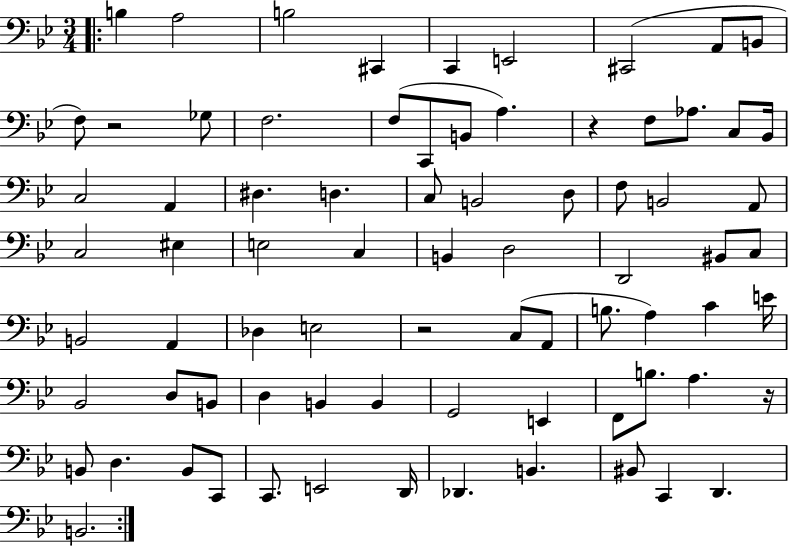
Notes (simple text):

B3/q A3/h B3/h C#2/q C2/q E2/h C#2/h A2/e B2/e F3/e R/h Gb3/e F3/h. F3/e C2/e B2/e A3/q. R/q F3/e Ab3/e. C3/e Bb2/s C3/h A2/q D#3/q. D3/q. C3/e B2/h D3/e F3/e B2/h A2/e C3/h E#3/q E3/h C3/q B2/q D3/h D2/h B#2/e C3/e B2/h A2/q Db3/q E3/h R/h C3/e A2/e B3/e. A3/q C4/q E4/s Bb2/h D3/e B2/e D3/q B2/q B2/q G2/h E2/q F2/e B3/e. A3/q. R/s B2/e D3/q. B2/e C2/e C2/e. E2/h D2/s Db2/q. B2/q. B#2/e C2/q D2/q. B2/h.